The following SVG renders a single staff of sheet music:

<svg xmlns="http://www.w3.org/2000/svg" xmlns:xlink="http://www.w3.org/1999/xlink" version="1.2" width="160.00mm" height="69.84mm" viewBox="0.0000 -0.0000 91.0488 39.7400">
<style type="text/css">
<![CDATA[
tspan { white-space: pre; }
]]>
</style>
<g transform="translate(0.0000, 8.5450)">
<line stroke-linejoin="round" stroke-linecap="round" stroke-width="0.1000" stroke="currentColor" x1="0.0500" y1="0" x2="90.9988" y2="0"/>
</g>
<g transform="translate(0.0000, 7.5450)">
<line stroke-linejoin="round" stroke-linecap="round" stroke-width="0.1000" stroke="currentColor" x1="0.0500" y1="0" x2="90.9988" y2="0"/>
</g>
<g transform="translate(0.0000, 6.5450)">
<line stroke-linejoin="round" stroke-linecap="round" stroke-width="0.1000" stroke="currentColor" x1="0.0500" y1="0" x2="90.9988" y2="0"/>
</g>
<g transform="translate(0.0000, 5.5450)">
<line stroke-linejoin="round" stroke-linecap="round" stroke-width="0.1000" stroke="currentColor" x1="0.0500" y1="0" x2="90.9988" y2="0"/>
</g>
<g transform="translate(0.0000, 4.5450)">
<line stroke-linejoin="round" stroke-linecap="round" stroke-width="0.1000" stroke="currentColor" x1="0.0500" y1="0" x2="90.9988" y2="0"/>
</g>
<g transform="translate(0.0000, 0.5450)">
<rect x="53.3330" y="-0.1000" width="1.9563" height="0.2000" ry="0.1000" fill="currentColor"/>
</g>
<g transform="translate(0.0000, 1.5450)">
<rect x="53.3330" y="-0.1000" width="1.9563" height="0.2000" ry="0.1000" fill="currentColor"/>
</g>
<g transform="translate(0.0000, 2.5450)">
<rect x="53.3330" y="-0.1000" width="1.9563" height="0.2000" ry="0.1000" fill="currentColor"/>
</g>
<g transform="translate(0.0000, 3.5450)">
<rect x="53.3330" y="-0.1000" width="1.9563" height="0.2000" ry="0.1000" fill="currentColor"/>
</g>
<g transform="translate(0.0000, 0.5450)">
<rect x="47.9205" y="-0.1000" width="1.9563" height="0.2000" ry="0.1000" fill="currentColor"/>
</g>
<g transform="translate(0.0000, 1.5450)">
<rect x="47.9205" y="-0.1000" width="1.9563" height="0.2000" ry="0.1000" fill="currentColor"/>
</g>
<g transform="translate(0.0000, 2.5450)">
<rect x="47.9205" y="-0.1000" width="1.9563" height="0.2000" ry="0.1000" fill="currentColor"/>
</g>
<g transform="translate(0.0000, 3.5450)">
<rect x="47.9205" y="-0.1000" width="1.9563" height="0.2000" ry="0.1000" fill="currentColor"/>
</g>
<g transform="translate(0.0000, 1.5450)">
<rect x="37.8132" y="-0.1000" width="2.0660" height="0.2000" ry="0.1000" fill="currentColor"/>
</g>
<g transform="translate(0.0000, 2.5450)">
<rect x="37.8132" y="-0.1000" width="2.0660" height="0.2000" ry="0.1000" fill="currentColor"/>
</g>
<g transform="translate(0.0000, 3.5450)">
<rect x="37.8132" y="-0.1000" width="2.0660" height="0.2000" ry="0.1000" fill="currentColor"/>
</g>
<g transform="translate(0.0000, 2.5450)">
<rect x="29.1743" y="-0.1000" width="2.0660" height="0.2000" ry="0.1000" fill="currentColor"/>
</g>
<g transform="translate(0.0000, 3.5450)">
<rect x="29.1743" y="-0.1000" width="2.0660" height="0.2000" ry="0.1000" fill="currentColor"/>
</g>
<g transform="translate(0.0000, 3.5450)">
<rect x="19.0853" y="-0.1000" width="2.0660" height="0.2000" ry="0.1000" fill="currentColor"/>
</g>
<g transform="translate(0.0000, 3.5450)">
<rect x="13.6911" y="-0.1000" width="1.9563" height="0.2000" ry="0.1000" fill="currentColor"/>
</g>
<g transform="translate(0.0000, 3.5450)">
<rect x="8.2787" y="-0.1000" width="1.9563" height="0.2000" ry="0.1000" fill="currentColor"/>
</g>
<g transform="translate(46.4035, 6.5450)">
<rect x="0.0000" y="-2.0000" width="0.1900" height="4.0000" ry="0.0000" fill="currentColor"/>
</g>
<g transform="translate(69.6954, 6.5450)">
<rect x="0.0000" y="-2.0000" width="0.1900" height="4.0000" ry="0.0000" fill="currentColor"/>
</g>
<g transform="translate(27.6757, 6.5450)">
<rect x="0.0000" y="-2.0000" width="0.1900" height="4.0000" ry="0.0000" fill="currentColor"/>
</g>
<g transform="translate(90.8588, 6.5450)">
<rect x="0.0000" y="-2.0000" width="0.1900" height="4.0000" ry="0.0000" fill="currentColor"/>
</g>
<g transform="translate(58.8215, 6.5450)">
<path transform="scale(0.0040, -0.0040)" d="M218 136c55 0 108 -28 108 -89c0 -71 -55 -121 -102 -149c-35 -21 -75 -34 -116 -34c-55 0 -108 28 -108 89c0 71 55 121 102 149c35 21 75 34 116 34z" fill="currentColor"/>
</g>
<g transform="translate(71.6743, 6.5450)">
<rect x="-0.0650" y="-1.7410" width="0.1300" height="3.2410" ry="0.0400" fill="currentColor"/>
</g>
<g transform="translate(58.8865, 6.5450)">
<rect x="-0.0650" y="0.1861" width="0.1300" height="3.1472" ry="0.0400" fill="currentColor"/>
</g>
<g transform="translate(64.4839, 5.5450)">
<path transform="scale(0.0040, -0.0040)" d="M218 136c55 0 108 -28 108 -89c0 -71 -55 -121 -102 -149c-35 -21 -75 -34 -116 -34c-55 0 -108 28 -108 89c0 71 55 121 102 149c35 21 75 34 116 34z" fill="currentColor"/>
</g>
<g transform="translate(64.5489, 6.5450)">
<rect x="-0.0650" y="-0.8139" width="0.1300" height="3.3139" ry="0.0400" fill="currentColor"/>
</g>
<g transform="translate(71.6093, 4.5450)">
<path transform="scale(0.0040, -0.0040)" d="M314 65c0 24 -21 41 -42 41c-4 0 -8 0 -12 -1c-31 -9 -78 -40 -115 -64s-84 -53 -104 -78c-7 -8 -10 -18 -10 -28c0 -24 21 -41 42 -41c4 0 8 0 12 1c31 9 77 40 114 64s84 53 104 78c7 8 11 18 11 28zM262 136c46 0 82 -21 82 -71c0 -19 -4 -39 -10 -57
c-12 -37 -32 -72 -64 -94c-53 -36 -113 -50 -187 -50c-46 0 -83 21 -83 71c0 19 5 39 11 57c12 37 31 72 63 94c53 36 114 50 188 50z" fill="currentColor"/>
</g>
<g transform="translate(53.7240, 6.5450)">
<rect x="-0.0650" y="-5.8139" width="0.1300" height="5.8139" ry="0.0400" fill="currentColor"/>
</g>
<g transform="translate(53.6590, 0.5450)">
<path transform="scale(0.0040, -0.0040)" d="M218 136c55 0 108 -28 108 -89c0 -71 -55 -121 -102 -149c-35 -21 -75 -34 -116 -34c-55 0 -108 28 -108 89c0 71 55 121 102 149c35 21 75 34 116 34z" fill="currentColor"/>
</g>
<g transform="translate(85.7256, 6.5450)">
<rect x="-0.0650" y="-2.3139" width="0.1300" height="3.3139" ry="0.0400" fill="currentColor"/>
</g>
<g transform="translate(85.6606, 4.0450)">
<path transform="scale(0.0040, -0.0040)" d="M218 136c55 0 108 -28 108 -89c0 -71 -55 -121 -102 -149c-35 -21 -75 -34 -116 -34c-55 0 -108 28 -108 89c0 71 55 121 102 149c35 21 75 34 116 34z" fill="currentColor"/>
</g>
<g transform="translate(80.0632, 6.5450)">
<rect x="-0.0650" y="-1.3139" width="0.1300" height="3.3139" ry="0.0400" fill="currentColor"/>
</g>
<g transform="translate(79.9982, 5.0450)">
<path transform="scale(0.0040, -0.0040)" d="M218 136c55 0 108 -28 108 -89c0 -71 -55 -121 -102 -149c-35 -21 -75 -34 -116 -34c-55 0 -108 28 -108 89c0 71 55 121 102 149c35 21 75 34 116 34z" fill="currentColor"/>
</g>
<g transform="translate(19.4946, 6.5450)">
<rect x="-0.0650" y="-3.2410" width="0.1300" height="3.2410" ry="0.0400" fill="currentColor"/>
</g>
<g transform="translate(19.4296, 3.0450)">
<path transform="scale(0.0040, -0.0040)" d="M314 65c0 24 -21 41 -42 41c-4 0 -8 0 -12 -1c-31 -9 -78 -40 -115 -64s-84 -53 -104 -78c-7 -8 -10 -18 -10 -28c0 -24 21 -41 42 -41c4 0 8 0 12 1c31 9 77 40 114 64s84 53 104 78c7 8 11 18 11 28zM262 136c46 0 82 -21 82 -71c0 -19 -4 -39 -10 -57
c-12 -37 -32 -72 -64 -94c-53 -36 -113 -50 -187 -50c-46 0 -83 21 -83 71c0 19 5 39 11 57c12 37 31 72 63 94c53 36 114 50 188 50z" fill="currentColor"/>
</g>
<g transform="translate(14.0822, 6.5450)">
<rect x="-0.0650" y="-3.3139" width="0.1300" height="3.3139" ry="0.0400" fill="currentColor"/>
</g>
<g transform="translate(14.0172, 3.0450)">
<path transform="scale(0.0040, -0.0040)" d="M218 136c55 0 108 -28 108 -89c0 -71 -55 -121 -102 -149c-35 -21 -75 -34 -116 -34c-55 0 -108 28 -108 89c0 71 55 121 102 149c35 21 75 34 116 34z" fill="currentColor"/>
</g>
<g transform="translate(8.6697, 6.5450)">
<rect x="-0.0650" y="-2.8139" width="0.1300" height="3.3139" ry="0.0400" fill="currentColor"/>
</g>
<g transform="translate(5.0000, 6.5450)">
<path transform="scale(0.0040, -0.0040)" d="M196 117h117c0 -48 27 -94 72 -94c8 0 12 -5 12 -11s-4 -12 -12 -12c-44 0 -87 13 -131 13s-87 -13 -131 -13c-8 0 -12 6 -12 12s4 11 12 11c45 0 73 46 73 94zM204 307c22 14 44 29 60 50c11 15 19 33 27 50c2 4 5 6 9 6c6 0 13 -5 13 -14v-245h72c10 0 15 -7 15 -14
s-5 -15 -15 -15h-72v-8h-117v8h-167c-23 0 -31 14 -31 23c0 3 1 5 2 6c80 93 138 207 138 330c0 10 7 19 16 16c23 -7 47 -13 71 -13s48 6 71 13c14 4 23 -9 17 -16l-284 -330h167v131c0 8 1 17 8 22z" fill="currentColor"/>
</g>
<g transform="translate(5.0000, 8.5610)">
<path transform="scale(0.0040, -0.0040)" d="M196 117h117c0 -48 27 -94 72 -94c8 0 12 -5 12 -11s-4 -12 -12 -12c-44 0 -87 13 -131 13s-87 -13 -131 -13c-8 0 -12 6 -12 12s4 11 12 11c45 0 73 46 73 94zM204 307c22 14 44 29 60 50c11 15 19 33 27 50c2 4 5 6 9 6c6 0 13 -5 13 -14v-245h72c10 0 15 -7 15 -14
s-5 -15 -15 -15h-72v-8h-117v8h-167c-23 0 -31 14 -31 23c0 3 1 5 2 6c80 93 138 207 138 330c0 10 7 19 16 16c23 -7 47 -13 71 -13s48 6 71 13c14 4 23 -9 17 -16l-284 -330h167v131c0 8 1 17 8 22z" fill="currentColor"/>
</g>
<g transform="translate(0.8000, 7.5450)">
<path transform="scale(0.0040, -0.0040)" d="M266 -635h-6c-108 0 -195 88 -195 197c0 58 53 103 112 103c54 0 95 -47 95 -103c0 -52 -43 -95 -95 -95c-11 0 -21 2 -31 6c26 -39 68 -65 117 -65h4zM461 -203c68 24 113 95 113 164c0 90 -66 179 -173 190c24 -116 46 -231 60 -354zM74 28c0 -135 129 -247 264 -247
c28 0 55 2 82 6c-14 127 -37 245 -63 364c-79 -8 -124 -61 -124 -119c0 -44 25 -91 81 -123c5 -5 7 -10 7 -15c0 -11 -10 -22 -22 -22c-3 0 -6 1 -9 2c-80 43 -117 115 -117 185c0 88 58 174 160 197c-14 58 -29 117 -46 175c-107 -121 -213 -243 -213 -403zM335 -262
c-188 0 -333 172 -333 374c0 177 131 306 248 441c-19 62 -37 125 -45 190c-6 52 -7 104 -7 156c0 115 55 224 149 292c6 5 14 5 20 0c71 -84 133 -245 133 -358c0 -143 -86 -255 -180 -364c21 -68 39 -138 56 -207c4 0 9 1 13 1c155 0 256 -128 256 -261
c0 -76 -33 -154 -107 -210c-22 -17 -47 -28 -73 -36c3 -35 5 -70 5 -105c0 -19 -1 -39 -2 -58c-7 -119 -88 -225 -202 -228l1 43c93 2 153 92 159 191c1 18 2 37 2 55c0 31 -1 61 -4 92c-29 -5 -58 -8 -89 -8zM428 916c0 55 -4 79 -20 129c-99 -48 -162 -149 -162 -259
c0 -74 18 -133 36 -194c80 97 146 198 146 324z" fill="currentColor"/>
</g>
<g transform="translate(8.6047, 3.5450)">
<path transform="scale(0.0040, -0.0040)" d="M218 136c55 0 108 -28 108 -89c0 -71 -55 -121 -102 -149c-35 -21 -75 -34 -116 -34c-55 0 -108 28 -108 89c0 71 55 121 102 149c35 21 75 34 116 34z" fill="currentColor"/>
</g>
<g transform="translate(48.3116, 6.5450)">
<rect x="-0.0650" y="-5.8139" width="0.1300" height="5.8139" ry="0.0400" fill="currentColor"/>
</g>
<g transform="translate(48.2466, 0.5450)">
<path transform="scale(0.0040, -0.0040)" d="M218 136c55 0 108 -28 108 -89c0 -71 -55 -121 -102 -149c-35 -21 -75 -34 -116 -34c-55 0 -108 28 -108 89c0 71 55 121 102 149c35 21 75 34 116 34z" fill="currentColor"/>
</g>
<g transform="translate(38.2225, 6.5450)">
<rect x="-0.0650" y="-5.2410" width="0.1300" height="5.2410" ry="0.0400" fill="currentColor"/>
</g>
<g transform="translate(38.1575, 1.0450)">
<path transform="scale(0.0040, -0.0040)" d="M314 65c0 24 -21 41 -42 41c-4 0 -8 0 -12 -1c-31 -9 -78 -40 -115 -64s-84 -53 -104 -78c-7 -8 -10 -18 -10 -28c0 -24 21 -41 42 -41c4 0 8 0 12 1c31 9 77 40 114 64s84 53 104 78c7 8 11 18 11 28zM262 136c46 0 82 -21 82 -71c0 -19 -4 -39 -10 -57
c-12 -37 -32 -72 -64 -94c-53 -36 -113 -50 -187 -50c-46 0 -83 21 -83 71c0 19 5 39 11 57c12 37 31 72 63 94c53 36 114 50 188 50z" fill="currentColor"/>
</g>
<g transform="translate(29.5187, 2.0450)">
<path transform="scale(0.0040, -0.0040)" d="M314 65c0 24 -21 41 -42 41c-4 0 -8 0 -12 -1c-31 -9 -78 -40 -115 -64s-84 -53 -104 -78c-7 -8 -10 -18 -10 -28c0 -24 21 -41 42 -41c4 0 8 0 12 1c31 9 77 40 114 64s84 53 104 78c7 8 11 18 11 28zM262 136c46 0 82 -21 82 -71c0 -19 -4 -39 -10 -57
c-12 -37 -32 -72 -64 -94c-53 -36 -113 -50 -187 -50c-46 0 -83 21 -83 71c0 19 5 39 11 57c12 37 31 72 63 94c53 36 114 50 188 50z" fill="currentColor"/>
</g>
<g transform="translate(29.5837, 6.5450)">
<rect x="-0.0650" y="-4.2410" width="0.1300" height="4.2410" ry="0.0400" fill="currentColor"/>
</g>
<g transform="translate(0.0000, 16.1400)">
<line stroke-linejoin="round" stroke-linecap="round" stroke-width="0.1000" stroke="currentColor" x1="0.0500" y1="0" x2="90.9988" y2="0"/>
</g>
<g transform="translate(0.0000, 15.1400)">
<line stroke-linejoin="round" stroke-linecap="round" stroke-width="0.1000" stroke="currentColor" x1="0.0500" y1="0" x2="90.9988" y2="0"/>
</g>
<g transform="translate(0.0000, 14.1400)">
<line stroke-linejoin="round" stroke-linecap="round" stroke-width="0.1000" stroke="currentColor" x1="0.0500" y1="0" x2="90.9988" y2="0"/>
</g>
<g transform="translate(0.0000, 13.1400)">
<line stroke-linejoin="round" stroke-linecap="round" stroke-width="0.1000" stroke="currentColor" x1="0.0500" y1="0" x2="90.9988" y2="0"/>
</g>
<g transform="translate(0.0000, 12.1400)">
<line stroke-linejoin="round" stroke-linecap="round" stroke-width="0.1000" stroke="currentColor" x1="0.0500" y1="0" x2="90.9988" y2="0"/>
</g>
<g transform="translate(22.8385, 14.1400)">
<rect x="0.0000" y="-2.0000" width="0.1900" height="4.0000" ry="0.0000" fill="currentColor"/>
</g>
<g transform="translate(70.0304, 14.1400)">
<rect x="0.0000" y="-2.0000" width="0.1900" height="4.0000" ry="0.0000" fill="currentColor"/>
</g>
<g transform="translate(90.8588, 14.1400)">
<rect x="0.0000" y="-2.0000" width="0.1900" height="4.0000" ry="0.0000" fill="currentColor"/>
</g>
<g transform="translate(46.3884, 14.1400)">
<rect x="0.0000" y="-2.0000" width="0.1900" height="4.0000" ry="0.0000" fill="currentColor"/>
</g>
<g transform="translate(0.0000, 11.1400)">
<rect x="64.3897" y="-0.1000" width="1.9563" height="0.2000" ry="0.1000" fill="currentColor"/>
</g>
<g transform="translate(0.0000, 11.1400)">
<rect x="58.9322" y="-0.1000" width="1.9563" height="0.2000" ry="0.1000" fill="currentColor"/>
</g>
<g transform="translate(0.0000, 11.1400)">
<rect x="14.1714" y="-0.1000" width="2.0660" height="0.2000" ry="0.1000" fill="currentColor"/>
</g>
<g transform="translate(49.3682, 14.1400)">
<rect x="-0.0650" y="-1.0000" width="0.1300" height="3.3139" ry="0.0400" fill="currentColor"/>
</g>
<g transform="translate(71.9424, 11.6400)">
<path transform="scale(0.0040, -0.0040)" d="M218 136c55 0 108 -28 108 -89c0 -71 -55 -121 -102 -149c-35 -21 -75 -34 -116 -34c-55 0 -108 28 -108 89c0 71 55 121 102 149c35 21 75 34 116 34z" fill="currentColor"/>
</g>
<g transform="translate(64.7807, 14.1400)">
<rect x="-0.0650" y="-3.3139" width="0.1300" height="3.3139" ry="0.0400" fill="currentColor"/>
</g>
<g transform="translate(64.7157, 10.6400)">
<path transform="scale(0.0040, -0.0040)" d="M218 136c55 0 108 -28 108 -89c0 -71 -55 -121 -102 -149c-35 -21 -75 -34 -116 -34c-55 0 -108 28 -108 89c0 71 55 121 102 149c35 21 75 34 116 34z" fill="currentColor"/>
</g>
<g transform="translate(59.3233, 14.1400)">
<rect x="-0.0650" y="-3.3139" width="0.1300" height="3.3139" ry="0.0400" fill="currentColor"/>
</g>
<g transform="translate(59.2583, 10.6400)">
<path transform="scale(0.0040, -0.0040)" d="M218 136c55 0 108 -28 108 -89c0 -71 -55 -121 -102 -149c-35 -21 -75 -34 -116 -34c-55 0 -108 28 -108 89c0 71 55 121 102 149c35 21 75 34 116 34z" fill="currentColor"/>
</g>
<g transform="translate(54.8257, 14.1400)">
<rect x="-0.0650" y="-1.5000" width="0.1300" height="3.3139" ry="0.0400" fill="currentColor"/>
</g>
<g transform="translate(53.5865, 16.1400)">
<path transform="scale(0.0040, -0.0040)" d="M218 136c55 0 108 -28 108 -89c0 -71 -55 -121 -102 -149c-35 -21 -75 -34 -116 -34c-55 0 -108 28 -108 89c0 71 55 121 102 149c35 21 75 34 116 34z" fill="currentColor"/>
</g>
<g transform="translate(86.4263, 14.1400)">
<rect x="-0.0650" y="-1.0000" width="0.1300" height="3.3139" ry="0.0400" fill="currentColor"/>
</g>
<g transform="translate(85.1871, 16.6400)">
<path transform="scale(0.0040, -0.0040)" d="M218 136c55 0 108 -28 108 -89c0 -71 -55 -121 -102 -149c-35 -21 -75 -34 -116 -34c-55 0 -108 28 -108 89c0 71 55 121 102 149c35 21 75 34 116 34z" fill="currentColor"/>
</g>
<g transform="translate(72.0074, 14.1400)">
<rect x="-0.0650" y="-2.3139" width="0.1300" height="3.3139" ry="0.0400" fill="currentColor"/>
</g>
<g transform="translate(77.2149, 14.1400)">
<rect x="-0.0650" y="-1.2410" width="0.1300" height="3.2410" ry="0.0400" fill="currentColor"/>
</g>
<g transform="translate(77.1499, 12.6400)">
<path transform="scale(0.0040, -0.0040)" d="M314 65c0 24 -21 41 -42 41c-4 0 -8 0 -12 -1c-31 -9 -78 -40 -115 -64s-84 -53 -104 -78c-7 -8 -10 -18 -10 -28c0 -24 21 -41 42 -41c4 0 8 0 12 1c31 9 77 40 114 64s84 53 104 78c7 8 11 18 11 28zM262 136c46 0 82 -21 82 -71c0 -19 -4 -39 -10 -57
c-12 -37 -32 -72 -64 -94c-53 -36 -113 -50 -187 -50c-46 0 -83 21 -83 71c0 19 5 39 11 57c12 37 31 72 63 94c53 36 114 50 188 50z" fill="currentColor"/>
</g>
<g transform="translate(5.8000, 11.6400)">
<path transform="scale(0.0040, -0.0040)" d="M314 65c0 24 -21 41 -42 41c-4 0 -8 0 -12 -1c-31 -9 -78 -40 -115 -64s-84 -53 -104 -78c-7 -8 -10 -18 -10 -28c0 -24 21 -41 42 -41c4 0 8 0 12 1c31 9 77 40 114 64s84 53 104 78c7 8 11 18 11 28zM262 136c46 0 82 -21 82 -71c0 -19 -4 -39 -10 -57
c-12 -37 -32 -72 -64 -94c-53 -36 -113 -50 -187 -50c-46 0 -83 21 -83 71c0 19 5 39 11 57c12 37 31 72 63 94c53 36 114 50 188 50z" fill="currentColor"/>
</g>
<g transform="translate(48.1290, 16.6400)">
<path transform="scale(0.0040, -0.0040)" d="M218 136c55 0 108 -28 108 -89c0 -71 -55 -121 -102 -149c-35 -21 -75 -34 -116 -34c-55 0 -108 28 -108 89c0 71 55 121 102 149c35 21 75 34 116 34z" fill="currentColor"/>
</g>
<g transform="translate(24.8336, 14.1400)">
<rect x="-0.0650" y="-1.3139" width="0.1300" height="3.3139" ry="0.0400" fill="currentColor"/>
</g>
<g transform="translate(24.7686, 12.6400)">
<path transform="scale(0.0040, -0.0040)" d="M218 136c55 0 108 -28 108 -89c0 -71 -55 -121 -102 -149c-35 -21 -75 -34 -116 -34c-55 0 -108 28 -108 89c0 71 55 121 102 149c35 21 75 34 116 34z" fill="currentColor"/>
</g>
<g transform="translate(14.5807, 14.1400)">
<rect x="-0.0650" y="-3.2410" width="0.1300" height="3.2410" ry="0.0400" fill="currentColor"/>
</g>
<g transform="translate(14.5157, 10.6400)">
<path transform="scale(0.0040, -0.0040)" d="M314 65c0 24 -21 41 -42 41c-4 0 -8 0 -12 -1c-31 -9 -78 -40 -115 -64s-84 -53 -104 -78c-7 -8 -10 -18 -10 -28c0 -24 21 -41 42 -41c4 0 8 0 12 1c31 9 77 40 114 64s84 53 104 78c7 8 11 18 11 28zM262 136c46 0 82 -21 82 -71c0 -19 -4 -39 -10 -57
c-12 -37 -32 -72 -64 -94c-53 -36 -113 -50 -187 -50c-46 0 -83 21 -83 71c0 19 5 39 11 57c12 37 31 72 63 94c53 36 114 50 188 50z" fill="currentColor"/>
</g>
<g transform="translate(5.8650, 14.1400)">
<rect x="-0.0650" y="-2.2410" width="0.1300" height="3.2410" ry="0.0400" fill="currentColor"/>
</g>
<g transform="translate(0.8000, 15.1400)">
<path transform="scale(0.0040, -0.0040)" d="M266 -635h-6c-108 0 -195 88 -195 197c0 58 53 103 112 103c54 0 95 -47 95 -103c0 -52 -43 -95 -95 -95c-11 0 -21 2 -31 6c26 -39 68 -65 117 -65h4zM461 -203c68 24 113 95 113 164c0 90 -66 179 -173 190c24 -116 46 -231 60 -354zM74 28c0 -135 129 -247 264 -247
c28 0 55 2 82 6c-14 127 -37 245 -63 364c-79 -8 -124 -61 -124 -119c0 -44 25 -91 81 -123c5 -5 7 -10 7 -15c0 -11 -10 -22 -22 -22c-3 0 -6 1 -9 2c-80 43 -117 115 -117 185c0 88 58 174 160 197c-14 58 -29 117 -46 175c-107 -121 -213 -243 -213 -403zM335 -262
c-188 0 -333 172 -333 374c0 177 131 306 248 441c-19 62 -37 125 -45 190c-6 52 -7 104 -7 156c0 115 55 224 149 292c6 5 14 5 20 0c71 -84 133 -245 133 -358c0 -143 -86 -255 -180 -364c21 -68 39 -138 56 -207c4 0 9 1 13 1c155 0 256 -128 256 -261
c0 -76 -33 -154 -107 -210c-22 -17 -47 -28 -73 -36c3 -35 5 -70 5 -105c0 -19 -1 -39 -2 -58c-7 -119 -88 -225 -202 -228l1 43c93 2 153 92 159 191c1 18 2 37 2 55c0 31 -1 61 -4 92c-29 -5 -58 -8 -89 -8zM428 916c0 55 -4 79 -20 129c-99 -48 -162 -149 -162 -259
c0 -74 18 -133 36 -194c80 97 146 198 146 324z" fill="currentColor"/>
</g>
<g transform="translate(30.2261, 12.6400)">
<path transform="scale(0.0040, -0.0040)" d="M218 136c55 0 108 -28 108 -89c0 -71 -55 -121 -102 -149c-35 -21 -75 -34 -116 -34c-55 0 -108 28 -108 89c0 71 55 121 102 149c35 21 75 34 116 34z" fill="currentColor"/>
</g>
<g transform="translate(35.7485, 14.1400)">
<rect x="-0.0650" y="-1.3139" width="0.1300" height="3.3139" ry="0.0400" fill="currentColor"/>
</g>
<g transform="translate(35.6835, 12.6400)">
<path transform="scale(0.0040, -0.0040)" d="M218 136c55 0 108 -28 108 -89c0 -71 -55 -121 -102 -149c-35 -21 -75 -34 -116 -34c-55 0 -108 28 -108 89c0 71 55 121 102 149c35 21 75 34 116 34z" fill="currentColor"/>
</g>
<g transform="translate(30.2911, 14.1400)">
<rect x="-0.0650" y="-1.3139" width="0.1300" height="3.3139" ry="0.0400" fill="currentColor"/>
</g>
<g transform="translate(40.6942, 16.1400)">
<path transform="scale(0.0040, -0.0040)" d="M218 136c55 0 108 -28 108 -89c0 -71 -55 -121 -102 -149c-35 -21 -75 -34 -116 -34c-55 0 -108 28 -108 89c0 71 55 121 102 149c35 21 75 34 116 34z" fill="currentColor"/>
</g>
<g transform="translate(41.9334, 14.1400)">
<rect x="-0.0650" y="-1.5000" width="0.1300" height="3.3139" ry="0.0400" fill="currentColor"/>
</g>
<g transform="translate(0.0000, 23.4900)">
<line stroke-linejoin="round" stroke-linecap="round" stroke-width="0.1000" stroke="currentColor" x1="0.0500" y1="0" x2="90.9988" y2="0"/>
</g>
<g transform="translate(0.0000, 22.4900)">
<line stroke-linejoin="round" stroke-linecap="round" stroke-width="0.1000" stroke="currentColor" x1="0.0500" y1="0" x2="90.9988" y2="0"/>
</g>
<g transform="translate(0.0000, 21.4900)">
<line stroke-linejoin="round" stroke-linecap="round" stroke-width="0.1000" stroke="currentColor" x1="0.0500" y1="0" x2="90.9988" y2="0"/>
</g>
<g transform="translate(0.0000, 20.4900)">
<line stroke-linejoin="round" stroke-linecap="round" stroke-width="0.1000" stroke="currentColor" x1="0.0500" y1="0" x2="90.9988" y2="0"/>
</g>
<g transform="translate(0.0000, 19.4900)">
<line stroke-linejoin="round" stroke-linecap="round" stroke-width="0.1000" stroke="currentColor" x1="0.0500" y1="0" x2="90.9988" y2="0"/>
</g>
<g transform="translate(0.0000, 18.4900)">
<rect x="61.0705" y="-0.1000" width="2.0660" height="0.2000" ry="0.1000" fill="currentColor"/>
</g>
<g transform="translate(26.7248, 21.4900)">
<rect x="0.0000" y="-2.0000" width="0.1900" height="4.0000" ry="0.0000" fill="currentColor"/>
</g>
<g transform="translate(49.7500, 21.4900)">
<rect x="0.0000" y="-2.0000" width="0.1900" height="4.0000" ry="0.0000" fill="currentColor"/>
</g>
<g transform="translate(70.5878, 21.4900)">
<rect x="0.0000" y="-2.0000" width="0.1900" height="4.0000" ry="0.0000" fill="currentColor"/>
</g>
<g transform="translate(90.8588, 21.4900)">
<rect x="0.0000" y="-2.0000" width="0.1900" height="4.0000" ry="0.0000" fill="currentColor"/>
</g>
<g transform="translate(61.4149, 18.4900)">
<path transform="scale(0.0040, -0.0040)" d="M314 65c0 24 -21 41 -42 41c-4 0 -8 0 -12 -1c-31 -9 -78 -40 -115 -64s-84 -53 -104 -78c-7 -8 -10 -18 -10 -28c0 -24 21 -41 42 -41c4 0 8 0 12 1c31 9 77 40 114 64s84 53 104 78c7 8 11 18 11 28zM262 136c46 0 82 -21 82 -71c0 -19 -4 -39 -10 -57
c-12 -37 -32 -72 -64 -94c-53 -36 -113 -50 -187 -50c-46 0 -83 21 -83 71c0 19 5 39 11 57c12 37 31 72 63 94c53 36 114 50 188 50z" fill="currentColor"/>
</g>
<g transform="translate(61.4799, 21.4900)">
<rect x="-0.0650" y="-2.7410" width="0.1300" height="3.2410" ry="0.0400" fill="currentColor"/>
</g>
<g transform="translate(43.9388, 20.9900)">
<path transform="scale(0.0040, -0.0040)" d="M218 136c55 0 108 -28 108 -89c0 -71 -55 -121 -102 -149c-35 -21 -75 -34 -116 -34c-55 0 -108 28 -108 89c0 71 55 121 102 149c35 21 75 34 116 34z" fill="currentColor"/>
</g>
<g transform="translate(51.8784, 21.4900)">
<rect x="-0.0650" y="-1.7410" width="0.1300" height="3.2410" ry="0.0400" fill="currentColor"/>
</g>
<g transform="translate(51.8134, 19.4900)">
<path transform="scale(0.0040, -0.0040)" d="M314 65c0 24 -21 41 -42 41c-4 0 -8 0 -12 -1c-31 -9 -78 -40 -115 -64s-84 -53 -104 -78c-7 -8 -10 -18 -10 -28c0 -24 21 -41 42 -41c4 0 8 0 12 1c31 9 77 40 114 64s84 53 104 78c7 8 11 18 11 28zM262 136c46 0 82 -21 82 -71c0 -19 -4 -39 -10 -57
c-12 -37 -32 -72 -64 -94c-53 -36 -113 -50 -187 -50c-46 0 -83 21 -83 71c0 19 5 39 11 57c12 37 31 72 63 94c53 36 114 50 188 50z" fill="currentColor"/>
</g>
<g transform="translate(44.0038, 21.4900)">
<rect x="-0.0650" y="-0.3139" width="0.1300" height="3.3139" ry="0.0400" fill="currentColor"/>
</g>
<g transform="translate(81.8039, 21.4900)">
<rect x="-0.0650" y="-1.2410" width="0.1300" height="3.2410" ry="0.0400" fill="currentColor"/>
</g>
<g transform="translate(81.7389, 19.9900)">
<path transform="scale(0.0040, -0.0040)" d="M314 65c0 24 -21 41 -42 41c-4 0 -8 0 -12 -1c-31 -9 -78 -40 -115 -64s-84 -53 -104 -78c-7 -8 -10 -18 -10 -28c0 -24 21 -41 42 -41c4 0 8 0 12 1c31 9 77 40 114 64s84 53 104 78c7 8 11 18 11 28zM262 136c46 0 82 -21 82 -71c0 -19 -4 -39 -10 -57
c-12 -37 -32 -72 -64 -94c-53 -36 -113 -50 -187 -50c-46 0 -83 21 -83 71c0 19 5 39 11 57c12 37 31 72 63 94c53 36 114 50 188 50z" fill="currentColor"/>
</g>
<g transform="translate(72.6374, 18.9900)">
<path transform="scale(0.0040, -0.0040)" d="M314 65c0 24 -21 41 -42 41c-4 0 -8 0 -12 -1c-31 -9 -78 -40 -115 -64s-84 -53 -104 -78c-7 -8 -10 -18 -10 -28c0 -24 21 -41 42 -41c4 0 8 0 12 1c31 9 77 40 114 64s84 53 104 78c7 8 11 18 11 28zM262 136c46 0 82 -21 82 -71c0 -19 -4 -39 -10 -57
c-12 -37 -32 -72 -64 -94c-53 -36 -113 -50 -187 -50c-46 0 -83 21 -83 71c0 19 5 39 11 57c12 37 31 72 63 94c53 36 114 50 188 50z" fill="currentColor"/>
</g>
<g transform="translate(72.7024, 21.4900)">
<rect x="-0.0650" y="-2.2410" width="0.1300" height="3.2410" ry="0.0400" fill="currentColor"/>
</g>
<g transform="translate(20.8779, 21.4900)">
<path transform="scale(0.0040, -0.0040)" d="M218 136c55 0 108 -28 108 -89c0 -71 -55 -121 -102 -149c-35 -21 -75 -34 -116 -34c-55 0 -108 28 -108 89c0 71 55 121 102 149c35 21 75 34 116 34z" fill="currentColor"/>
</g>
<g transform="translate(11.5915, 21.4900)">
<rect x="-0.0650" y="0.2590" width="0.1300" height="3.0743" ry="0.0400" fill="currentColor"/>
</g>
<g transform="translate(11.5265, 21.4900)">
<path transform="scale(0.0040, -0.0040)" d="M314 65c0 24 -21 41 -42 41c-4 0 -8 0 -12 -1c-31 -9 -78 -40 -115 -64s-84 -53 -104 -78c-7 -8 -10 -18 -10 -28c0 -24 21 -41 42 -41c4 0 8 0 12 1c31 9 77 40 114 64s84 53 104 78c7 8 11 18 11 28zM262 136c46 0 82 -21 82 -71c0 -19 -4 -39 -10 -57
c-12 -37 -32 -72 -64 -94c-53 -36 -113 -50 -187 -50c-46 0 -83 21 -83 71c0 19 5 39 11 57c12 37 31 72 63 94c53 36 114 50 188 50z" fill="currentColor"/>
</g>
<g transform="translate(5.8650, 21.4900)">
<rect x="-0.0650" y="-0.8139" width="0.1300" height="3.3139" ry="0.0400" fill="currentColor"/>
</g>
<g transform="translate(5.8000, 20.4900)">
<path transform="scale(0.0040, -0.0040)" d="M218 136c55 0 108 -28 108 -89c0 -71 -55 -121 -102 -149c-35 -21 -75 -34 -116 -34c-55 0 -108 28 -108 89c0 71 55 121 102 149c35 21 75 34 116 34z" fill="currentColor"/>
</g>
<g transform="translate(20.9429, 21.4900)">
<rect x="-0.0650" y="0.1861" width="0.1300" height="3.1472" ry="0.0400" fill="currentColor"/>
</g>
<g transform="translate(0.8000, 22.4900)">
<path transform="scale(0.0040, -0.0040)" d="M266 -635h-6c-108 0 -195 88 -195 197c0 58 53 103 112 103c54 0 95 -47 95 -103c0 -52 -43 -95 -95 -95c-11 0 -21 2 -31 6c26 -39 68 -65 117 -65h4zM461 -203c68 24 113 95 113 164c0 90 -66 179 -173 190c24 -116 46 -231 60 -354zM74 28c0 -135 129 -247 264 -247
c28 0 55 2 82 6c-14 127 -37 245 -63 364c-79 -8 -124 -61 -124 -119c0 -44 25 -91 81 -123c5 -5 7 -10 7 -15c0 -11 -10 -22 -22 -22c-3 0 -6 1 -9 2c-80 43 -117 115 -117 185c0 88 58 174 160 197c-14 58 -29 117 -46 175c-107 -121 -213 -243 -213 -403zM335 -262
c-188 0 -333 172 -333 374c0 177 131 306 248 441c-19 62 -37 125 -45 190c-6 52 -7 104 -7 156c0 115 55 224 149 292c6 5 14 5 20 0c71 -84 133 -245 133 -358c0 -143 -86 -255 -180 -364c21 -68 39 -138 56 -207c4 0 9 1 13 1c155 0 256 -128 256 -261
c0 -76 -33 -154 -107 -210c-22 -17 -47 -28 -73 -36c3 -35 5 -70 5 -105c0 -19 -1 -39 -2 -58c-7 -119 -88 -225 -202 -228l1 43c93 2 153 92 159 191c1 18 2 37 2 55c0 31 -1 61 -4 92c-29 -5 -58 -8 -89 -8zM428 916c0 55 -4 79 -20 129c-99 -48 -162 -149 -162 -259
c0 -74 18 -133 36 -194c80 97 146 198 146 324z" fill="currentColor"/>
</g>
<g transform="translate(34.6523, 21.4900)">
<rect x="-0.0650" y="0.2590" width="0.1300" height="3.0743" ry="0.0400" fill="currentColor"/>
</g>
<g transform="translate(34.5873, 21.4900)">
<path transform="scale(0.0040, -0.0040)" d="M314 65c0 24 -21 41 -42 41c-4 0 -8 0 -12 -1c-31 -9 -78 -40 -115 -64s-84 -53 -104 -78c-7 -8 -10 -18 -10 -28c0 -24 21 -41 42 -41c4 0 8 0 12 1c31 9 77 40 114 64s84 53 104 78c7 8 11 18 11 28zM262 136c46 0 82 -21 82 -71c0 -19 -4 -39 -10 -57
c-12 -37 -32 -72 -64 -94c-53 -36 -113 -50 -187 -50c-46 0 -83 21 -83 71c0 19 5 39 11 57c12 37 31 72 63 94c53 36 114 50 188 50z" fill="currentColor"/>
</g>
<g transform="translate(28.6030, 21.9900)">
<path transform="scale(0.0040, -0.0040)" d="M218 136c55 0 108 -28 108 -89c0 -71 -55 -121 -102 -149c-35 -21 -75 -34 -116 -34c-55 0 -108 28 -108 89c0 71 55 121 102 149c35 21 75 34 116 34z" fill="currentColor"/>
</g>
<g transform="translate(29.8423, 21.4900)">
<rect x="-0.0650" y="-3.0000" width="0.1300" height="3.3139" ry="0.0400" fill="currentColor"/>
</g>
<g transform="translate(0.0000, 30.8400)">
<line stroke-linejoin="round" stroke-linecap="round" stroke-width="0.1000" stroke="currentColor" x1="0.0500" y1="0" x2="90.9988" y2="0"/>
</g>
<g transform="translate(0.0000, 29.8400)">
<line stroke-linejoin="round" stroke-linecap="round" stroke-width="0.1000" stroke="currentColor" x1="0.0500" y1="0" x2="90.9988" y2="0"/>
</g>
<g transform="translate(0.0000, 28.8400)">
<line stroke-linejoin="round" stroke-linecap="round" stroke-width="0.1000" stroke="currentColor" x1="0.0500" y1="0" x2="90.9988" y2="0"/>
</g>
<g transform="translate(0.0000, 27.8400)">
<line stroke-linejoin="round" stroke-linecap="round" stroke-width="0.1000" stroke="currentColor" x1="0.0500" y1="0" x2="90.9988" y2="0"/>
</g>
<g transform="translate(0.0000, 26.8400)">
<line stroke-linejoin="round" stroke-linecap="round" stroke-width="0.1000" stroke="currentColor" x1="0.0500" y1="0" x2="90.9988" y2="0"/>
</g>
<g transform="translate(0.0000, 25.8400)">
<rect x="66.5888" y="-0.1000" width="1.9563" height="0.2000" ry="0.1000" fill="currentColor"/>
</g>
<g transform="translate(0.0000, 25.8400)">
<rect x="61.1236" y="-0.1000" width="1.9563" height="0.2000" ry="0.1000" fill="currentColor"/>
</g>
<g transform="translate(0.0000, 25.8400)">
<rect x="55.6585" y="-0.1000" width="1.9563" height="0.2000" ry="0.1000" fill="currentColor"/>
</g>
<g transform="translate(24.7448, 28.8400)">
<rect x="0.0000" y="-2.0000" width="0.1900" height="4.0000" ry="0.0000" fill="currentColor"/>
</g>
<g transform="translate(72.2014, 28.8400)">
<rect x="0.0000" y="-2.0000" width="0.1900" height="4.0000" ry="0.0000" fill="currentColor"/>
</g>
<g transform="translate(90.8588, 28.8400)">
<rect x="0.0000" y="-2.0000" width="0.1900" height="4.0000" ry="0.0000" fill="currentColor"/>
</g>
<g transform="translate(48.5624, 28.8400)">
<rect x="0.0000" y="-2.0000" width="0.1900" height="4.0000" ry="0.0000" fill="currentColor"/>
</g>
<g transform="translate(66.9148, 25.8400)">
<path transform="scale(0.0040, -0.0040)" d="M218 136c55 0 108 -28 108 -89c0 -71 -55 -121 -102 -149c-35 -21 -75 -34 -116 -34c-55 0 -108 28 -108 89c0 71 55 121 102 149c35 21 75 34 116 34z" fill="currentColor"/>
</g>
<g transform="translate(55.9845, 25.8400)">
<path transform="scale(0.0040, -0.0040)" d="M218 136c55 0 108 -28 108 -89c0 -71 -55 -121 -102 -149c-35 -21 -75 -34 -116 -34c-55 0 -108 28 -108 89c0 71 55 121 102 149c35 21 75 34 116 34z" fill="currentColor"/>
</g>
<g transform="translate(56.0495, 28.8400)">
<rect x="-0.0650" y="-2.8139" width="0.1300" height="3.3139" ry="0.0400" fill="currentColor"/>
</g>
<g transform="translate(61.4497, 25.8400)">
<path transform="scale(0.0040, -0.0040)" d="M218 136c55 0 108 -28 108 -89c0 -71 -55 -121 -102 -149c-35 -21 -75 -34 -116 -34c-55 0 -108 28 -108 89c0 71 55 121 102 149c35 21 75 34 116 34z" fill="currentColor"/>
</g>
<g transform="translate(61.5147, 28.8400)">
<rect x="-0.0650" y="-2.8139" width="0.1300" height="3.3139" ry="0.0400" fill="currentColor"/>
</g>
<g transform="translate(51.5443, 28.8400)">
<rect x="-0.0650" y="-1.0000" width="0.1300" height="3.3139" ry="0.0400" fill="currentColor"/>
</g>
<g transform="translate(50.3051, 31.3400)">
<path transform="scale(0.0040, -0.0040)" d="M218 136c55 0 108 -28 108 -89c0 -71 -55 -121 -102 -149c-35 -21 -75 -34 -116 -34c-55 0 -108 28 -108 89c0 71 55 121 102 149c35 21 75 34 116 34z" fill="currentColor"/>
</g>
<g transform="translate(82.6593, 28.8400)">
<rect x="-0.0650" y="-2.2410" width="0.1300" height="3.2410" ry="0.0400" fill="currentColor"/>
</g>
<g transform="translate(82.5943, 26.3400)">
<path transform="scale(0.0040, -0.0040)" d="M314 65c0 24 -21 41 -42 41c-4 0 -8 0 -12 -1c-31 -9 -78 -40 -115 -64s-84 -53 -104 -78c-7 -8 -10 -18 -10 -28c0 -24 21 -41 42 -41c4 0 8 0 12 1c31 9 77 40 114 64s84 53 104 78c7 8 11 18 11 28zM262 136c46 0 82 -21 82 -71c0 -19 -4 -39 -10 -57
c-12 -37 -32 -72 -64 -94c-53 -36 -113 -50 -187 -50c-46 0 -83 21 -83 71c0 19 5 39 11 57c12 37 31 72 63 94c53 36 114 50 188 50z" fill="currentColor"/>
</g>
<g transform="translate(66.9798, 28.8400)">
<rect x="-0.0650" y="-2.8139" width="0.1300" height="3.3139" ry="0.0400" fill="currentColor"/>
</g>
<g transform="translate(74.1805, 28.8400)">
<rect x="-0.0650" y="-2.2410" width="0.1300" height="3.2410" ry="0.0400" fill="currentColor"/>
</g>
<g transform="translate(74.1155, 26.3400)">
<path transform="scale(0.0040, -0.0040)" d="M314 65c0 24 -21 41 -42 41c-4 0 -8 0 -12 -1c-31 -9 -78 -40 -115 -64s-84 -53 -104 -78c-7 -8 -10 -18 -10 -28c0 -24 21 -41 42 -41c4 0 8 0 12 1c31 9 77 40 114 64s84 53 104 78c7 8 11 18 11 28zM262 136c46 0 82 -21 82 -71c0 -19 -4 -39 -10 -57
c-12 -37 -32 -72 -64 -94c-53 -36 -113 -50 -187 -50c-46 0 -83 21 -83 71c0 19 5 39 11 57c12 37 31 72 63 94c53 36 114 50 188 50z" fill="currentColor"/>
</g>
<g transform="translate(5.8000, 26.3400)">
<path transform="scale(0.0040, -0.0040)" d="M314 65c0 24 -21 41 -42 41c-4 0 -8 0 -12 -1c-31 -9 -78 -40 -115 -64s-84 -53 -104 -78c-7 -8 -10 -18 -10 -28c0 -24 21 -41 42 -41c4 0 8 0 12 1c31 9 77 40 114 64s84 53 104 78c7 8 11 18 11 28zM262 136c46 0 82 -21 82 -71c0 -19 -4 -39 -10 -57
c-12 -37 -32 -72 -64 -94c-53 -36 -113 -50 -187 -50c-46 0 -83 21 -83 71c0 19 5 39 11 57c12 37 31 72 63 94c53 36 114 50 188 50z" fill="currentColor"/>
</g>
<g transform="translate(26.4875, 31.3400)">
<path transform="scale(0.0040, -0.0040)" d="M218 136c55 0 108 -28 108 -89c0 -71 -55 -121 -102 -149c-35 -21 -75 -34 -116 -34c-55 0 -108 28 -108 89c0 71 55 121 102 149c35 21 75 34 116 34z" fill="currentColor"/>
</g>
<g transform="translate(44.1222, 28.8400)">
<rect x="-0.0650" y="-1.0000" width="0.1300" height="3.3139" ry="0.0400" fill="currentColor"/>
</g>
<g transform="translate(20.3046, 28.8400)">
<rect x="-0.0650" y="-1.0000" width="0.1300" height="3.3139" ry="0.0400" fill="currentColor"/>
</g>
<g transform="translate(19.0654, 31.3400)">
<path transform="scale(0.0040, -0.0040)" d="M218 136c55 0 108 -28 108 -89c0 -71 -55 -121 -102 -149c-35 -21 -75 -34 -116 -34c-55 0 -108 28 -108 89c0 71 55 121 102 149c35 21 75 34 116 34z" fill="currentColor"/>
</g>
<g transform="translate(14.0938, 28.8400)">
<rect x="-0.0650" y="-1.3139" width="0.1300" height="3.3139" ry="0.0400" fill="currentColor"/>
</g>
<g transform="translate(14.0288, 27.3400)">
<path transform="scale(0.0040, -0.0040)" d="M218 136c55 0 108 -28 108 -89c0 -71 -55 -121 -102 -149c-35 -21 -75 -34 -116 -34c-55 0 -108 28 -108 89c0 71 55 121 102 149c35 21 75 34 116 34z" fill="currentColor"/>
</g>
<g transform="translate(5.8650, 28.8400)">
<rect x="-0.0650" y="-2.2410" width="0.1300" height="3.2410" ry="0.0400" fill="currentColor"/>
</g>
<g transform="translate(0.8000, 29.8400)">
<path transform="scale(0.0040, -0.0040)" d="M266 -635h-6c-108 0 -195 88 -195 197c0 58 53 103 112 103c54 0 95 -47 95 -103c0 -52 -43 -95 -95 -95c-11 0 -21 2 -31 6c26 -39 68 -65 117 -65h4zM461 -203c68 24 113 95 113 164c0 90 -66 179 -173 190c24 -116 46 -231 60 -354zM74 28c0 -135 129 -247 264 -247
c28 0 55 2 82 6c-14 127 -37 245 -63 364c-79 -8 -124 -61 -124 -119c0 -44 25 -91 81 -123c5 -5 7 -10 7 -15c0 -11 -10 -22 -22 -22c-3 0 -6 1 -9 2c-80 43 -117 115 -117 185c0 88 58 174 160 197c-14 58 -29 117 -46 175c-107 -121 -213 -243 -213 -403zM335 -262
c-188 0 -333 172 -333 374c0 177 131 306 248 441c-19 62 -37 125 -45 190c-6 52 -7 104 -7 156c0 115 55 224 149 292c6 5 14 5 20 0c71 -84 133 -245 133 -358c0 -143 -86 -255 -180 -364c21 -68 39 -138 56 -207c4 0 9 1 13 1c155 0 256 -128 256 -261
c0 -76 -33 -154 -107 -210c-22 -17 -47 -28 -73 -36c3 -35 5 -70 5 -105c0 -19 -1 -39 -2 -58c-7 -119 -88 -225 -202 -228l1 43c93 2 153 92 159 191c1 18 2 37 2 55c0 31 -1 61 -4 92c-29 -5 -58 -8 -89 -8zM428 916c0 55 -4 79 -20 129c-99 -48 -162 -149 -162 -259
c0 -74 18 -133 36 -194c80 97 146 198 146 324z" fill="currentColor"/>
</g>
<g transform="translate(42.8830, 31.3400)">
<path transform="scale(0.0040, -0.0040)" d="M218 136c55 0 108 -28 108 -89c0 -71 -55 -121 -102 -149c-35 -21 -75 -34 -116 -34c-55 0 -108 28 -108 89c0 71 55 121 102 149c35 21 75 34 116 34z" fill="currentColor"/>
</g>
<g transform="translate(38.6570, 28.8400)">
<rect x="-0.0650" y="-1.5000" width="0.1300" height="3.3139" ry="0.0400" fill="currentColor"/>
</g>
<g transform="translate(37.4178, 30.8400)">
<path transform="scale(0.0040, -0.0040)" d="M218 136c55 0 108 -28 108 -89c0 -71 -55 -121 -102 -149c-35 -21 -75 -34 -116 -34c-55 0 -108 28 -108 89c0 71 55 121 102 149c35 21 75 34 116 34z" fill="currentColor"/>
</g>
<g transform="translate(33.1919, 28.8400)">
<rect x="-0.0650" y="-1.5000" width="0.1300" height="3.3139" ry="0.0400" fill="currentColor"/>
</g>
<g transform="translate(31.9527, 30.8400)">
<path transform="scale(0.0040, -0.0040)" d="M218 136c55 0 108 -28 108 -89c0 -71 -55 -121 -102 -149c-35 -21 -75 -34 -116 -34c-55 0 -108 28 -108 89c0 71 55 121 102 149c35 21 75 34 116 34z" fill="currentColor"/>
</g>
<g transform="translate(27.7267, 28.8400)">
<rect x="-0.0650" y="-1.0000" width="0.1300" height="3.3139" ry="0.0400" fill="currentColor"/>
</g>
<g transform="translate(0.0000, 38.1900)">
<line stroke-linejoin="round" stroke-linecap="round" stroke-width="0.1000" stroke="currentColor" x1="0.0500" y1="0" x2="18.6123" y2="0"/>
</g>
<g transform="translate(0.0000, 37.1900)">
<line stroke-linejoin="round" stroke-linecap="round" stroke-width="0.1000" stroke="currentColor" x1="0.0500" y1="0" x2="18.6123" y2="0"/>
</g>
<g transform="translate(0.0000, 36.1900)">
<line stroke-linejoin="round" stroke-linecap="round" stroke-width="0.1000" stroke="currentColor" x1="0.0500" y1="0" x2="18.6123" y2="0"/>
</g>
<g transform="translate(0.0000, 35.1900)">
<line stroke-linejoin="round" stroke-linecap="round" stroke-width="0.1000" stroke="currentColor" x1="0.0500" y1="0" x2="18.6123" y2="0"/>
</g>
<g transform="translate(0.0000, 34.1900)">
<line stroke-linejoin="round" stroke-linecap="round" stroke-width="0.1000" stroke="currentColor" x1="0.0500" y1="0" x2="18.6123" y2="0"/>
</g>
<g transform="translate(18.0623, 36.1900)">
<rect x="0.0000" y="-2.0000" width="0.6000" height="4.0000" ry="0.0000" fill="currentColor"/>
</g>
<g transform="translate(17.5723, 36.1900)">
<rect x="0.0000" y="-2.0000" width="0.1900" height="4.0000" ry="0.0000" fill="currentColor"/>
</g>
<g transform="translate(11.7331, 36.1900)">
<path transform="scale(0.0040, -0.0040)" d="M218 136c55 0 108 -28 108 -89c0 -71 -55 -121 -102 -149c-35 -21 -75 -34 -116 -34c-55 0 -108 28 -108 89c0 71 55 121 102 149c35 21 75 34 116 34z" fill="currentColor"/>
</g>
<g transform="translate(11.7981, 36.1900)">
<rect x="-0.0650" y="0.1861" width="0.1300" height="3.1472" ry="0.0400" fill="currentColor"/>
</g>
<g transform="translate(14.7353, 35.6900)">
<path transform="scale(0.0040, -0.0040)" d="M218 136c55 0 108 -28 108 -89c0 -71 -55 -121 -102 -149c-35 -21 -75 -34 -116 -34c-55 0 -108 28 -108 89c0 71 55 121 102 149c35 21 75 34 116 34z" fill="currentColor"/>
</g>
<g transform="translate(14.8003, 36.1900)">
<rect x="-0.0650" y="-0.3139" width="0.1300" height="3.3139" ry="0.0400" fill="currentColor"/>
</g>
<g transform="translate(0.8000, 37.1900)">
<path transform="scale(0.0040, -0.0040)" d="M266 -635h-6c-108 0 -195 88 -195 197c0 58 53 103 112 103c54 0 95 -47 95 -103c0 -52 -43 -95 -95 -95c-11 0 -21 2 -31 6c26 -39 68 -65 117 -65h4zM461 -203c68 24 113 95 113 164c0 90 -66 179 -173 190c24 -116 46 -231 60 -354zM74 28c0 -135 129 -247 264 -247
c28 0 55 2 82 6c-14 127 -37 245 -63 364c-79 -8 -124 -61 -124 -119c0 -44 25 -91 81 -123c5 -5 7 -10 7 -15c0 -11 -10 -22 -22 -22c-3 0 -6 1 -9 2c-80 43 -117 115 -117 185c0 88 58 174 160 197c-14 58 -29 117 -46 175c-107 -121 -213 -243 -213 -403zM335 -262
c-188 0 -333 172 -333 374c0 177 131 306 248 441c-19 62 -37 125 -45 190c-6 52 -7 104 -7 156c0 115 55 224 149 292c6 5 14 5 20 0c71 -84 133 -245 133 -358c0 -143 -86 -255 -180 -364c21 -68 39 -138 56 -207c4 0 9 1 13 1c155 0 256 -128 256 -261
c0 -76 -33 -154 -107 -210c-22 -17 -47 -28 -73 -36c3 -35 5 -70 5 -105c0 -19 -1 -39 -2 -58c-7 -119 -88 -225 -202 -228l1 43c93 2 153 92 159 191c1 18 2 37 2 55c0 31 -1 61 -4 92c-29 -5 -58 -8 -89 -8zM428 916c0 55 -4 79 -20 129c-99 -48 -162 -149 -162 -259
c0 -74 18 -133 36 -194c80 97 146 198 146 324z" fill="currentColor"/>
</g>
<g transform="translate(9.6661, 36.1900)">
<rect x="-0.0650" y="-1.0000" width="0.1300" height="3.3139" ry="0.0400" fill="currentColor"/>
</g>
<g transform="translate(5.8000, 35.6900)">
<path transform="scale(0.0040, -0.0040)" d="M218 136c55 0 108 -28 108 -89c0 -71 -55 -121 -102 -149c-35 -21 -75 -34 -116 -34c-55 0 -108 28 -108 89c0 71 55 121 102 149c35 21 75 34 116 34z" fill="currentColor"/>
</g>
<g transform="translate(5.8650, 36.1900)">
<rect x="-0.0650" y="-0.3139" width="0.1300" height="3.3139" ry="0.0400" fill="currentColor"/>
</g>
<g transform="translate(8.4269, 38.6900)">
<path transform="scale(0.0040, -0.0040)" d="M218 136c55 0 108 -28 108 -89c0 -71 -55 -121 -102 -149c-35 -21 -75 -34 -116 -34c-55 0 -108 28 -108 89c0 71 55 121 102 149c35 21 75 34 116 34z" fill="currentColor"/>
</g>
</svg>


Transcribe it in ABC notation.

X:1
T:
M:4/4
L:1/8
K:C
a2 b2 b4 | d'4 f'4 | g'2 g'2 B2 d2 | f4 e2 g2 |
g4 b4 | e2 e2 e2 E2 | D2 E2 b2 b2 | g2 e4 D2 |
d2 B4 B2 | A2 B4 c2 | f4 a4 | g4 e4 |
g4 e2 D2 | D2 E2 E2 D2 | D2 a2 a2 a2 | g4 g4 |
c2 D2 B2 c2 |]